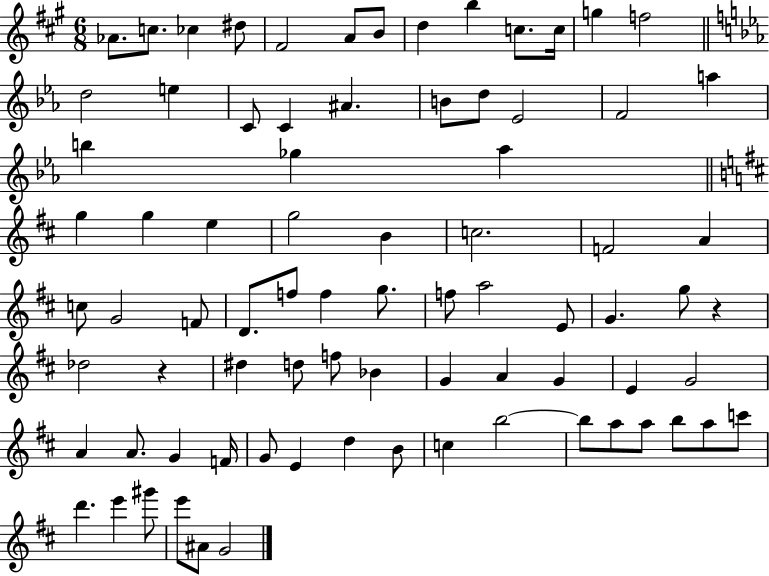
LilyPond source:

{
  \clef treble
  \numericTimeSignature
  \time 6/8
  \key a \major
  aes'8. c''8. ces''4 dis''8 | fis'2 a'8 b'8 | d''4 b''4 c''8. c''16 | g''4 f''2 | \break \bar "||" \break \key c \minor d''2 e''4 | c'8 c'4 ais'4. | b'8 d''8 ees'2 | f'2 a''4 | \break b''4 ges''4 aes''4 | \bar "||" \break \key b \minor g''4 g''4 e''4 | g''2 b'4 | c''2. | f'2 a'4 | \break c''8 g'2 f'8 | d'8. f''8 f''4 g''8. | f''8 a''2 e'8 | g'4. g''8 r4 | \break des''2 r4 | dis''4 d''8 f''8 bes'4 | g'4 a'4 g'4 | e'4 g'2 | \break a'4 a'8. g'4 f'16 | g'8 e'4 d''4 b'8 | c''4 b''2~ | b''8 a''8 a''8 b''8 a''8 c'''8 | \break d'''4. e'''4 gis'''8 | e'''8 ais'8 g'2 | \bar "|."
}